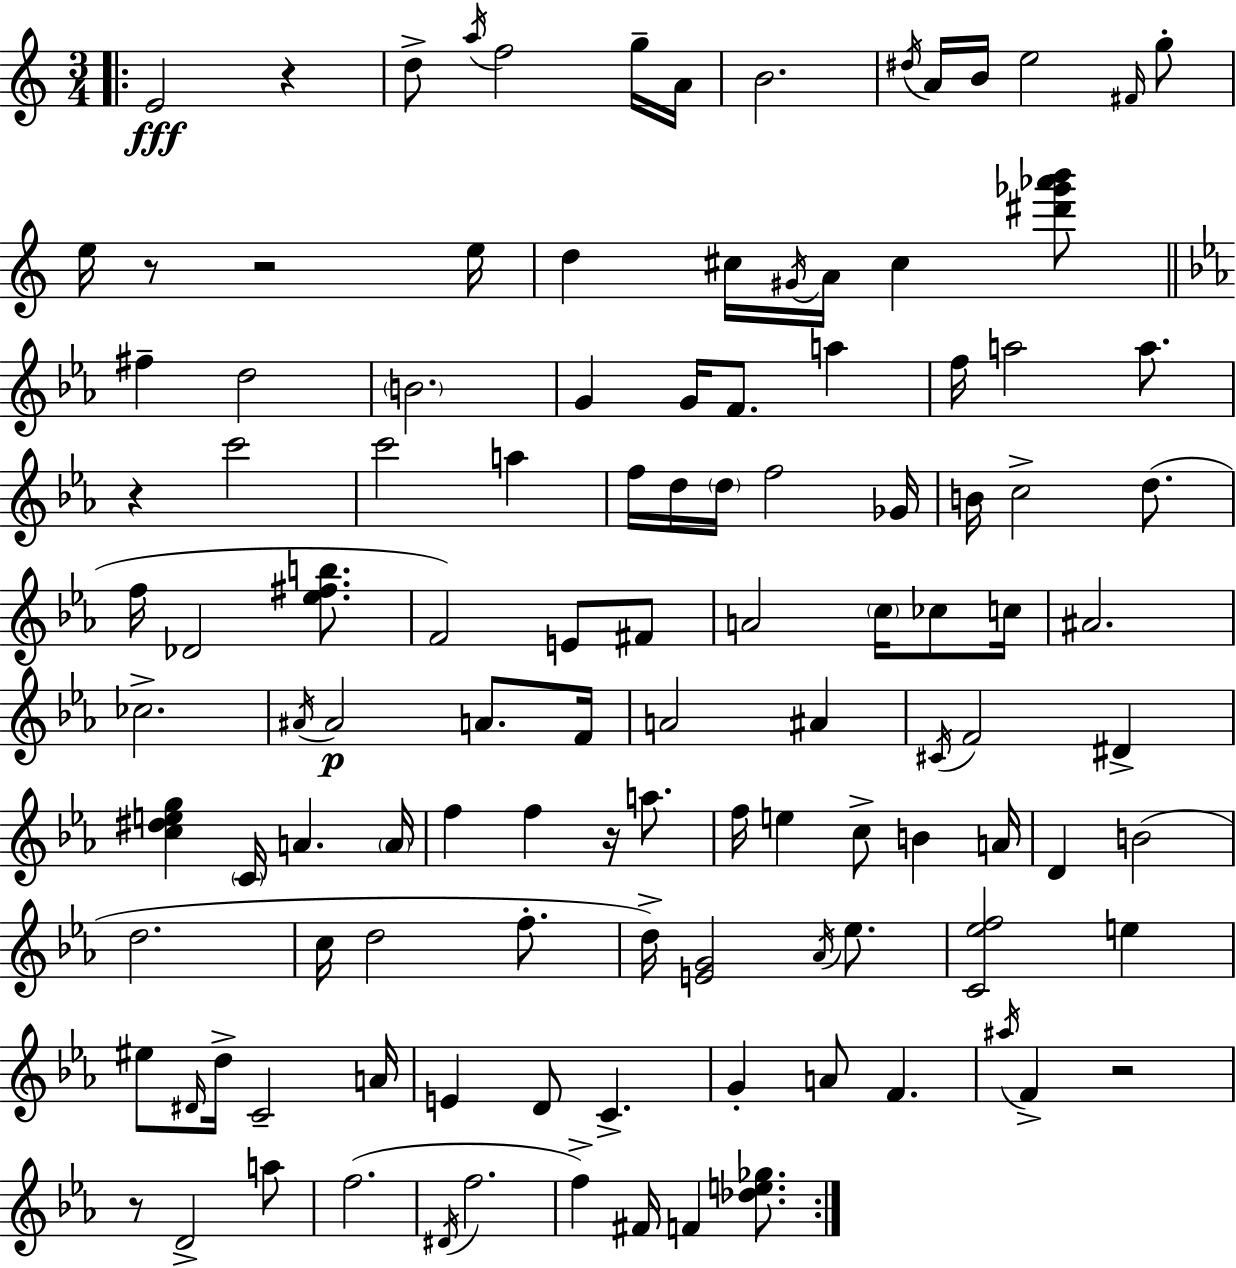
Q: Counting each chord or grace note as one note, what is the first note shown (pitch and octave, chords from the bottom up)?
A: E4